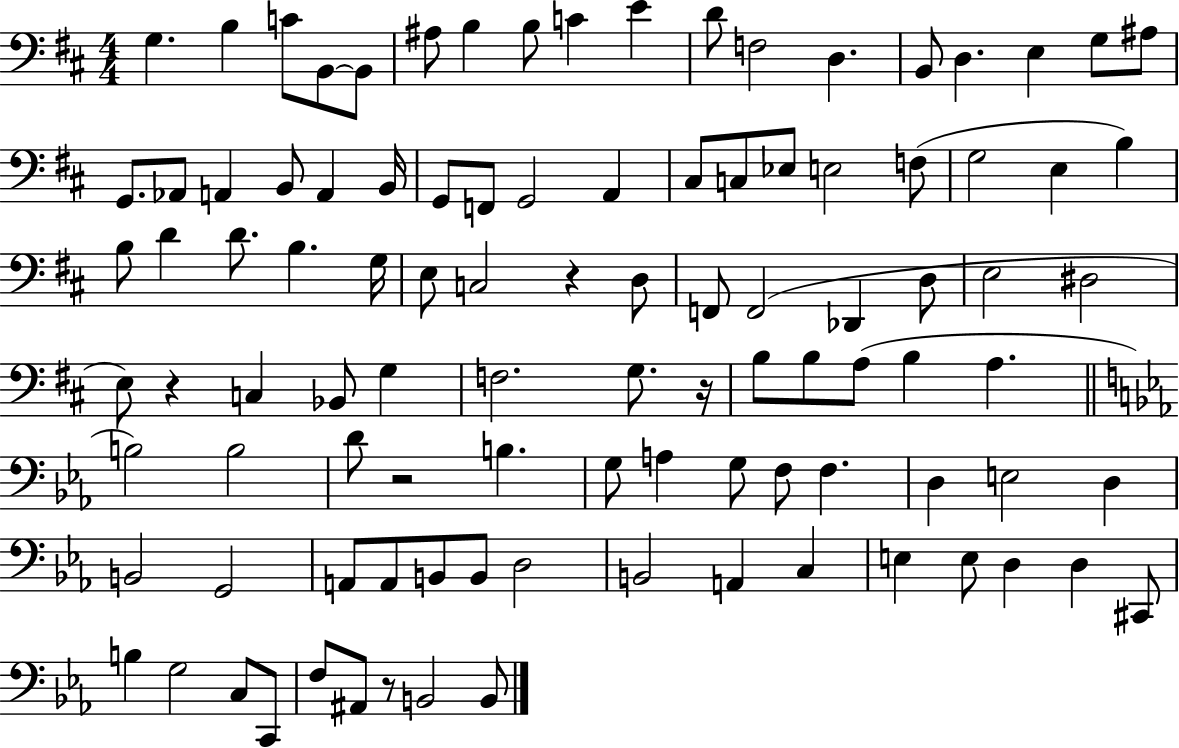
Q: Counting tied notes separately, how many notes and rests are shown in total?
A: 101